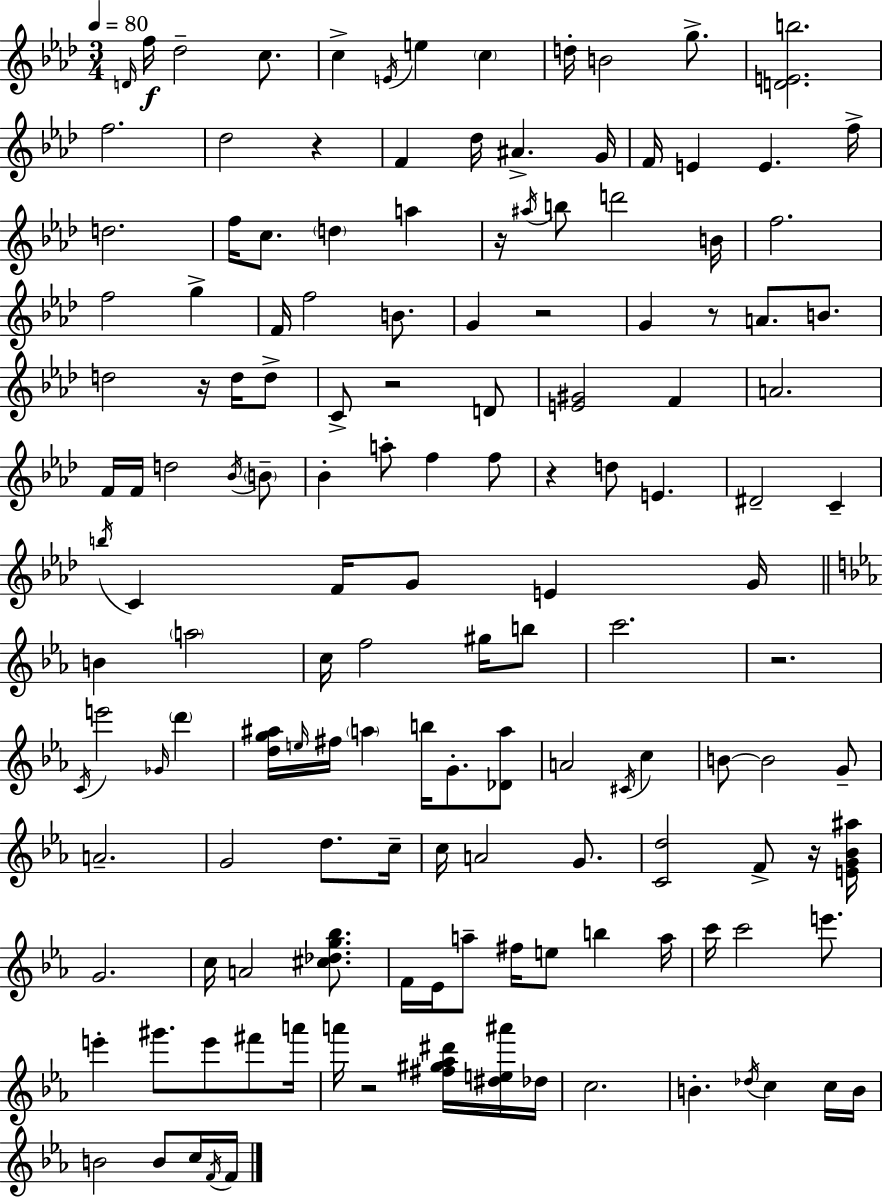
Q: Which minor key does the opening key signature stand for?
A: F minor